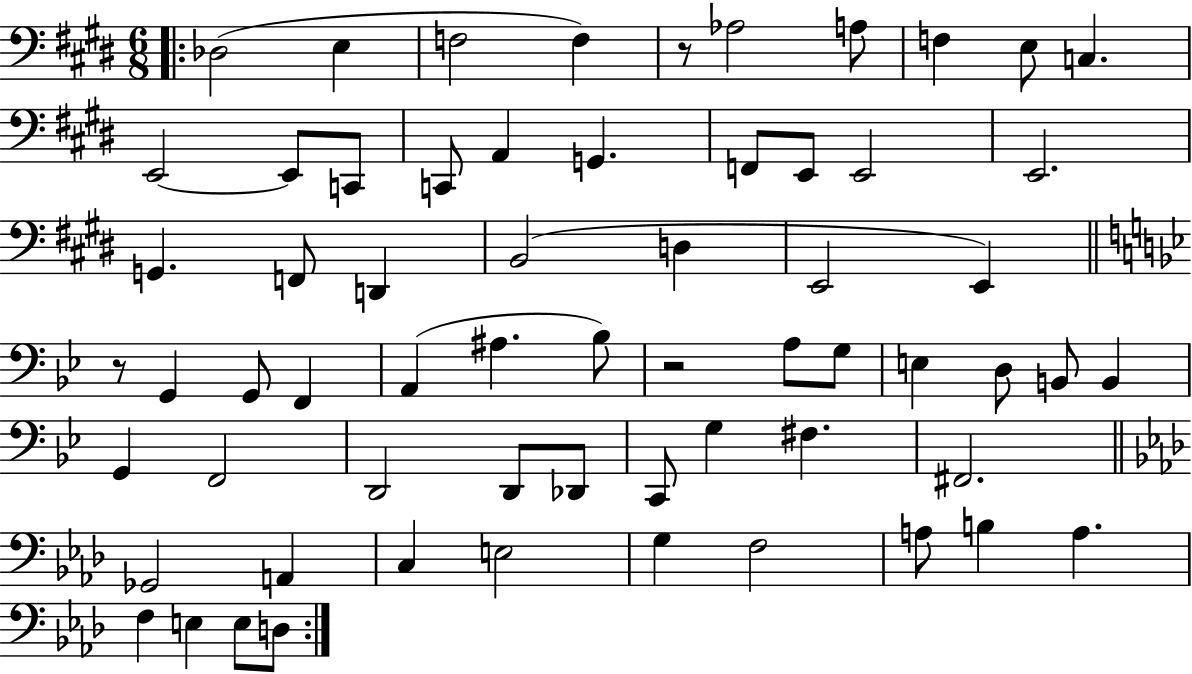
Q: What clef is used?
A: bass